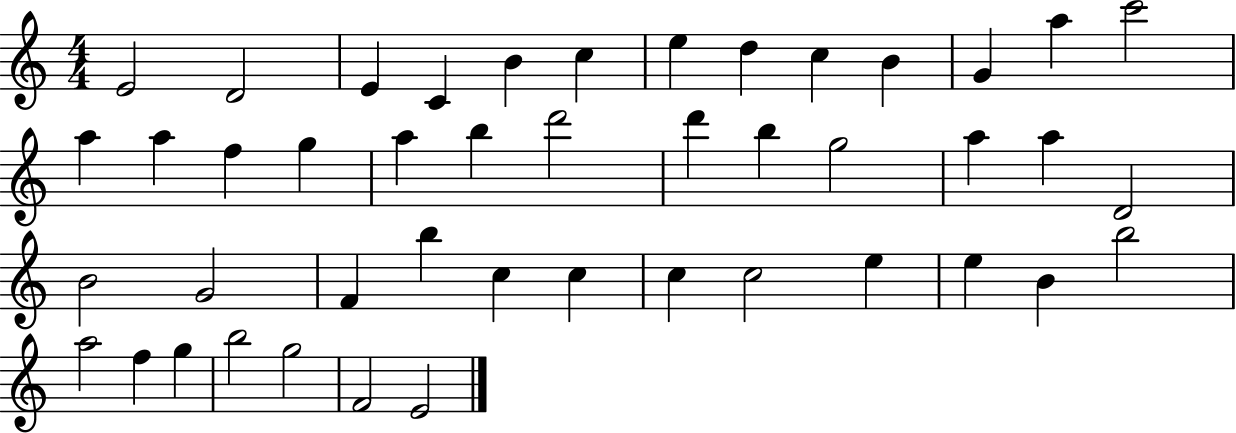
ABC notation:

X:1
T:
M:4/4
L:1/8
K:C
E4 D4 | E2 C2 B2 c2 | e2 d2 c2 B2 | G2 a2 c'4 |
a2 a2 f2 g2 | a2 b2 d'4 | d'2 b2 g4 | a2 a2 D4 |
B4 G4 | F2 b2 c2 c2 | c2 c4 e2 | e2 B2 b4 |
a4 f2 g2 | b4 g4 | F4 E4 |]